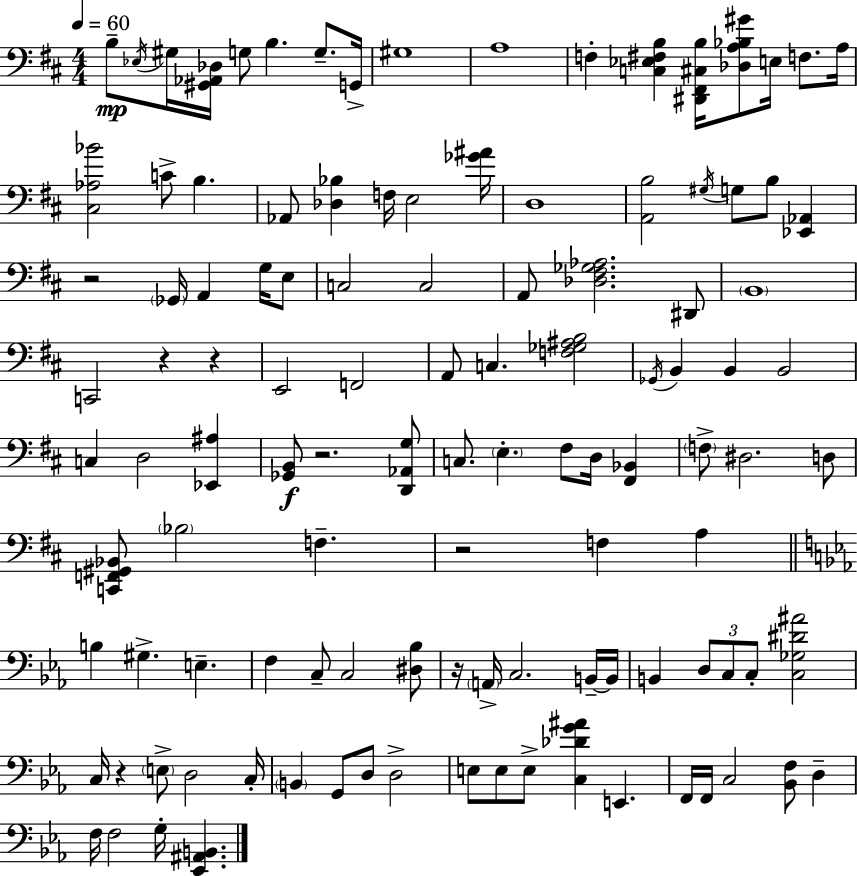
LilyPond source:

{
  \clef bass
  \numericTimeSignature
  \time 4/4
  \key d \major
  \tempo 4 = 60
  b8--\mp \acciaccatura { ees16 } gis16 <gis, aes, des>16 g8 b4. g8.-- g,16-> | gis1 | a1 | f4-. <c ees fis b>4 <dis, fis, cis b>16 <des a bes gis'>8 e16 f8. a16 | \break <cis aes bes'>2 c'8-> b4. | aes,8 <des bes>4 f16 e2 <ges' ais'>16 | d1 | <a, b>2 \acciaccatura { gis16 } g8 b8 <ees, aes,>4 | \break r2 \parenthesize ges,16 a,4 g16 e8 | c2 c2 | a,8 <des fis ges aes>2. dis,8 | \parenthesize b,1 | \break c,2 r4 r4 | e,2 f,2 | a,8 c4. <f ges ais b>2 | \acciaccatura { ges,16 } b,4 b,4 b,2 | \break c4 d2 <ees, ais>4 | <ges, b,>8\f r2. <d, aes, g>8 | c8. \parenthesize e4.-. fis8 d16 <fis, bes,>4 | \parenthesize f8-> dis2. d8 | \break <c, f, gis, bes,>8 \parenthesize bes2 f4.-- | r2 f4 a4 | \bar "||" \break \key ees \major b4 gis4.-> e4.-- | f4 c8-- c2 <dis bes>8 | r16 \parenthesize a,16-> c2. b,16--~ b,16 | b,4 \tuplet 3/2 { d8 c8 c8-. } <c ges dis' ais'>2 | \break c16 r4 \parenthesize e8-> d2 c16-. | \parenthesize b,4 g,8 d8 d2-> | e8 e8 e8-> <c des' g' ais'>4 e,4. | f,16 f,16 c2 <bes, f>8 d4-- | \break f16 f2 g16-. <ees, ais, b,>4. | \bar "|."
}